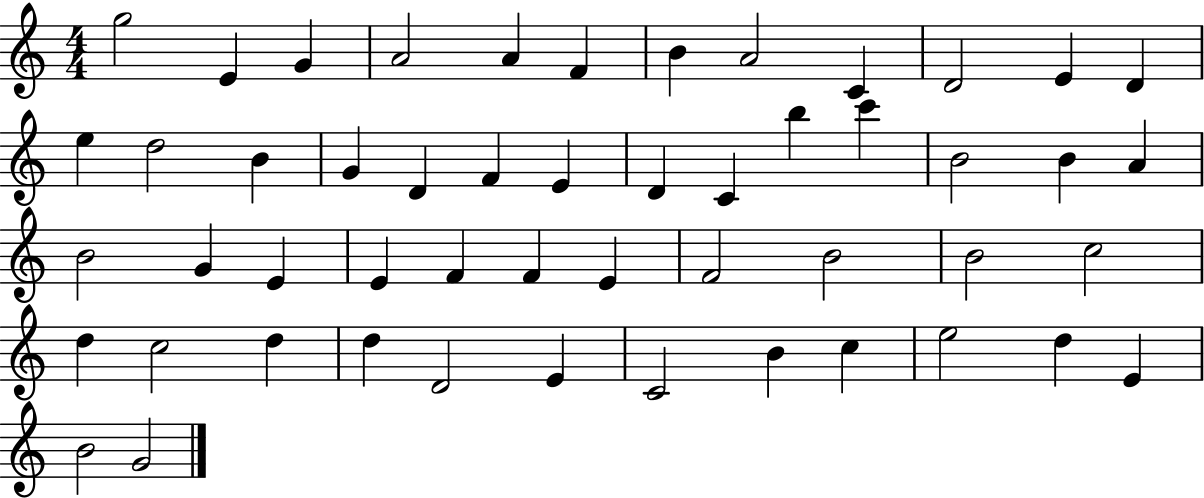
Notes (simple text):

G5/h E4/q G4/q A4/h A4/q F4/q B4/q A4/h C4/q D4/h E4/q D4/q E5/q D5/h B4/q G4/q D4/q F4/q E4/q D4/q C4/q B5/q C6/q B4/h B4/q A4/q B4/h G4/q E4/q E4/q F4/q F4/q E4/q F4/h B4/h B4/h C5/h D5/q C5/h D5/q D5/q D4/h E4/q C4/h B4/q C5/q E5/h D5/q E4/q B4/h G4/h